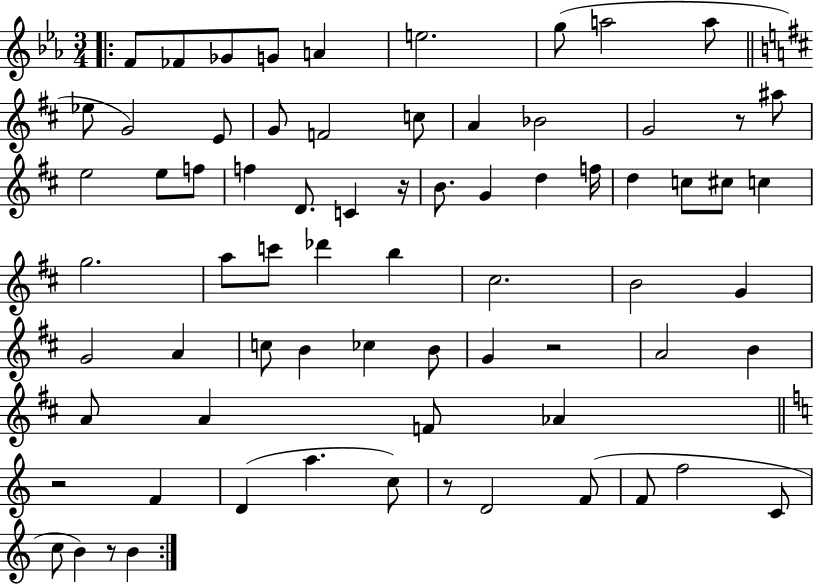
F4/e Fb4/e Gb4/e G4/e A4/q E5/h. G5/e A5/h A5/e Eb5/e G4/h E4/e G4/e F4/h C5/e A4/q Bb4/h G4/h R/e A#5/e E5/h E5/e F5/e F5/q D4/e. C4/q R/s B4/e. G4/q D5/q F5/s D5/q C5/e C#5/e C5/q G5/h. A5/e C6/e Db6/q B5/q C#5/h. B4/h G4/q G4/h A4/q C5/e B4/q Cb5/q B4/e G4/q R/h A4/h B4/q A4/e A4/q F4/e Ab4/q R/h F4/q D4/q A5/q. C5/e R/e D4/h F4/e F4/e F5/h C4/e C5/e B4/q R/e B4/q